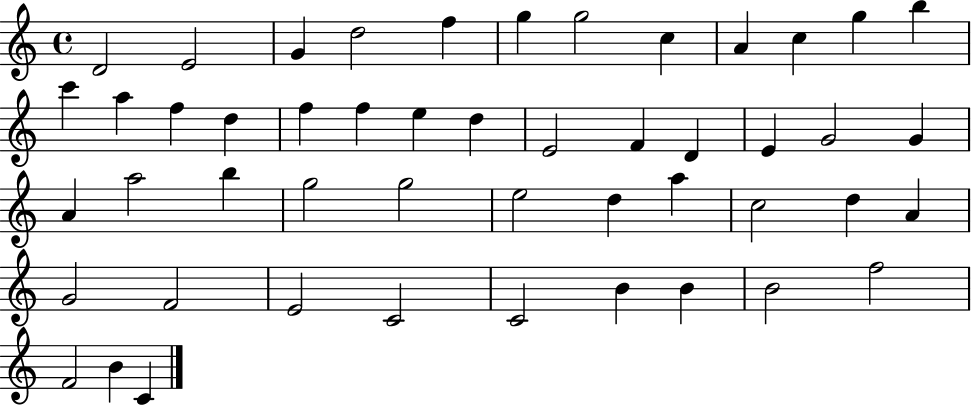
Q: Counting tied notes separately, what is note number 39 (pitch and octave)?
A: F4